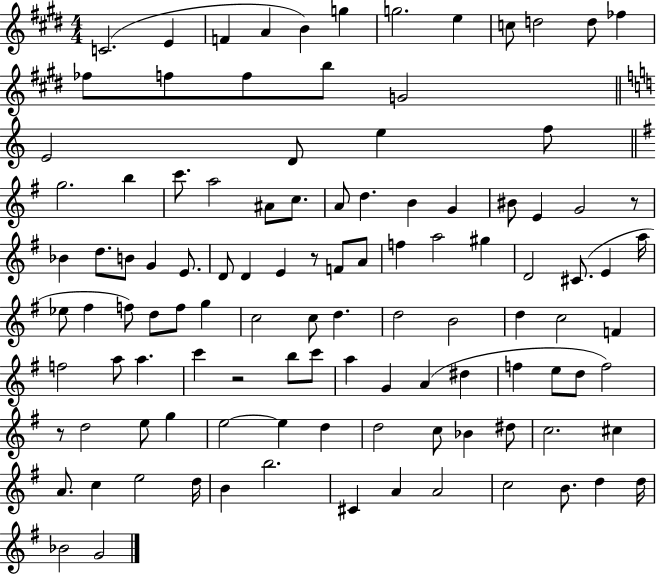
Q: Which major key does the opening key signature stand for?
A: E major